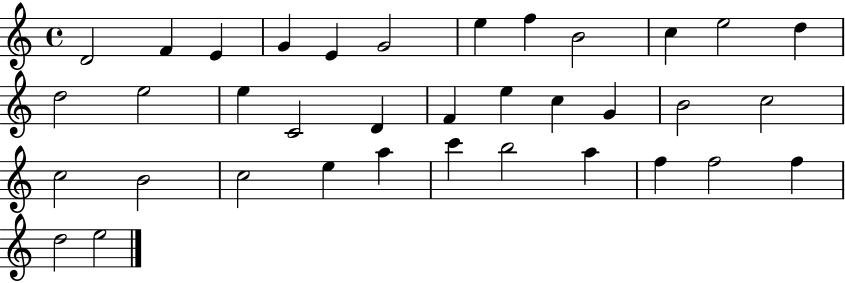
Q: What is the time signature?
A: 4/4